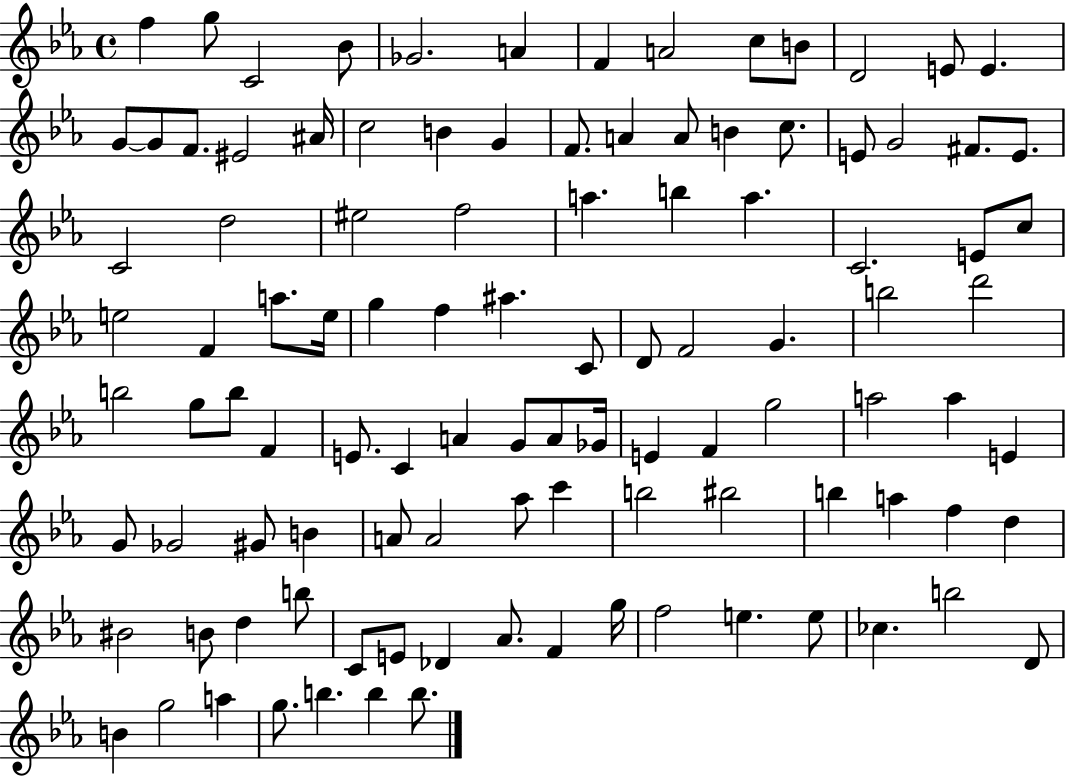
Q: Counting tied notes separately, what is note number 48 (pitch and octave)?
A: C4